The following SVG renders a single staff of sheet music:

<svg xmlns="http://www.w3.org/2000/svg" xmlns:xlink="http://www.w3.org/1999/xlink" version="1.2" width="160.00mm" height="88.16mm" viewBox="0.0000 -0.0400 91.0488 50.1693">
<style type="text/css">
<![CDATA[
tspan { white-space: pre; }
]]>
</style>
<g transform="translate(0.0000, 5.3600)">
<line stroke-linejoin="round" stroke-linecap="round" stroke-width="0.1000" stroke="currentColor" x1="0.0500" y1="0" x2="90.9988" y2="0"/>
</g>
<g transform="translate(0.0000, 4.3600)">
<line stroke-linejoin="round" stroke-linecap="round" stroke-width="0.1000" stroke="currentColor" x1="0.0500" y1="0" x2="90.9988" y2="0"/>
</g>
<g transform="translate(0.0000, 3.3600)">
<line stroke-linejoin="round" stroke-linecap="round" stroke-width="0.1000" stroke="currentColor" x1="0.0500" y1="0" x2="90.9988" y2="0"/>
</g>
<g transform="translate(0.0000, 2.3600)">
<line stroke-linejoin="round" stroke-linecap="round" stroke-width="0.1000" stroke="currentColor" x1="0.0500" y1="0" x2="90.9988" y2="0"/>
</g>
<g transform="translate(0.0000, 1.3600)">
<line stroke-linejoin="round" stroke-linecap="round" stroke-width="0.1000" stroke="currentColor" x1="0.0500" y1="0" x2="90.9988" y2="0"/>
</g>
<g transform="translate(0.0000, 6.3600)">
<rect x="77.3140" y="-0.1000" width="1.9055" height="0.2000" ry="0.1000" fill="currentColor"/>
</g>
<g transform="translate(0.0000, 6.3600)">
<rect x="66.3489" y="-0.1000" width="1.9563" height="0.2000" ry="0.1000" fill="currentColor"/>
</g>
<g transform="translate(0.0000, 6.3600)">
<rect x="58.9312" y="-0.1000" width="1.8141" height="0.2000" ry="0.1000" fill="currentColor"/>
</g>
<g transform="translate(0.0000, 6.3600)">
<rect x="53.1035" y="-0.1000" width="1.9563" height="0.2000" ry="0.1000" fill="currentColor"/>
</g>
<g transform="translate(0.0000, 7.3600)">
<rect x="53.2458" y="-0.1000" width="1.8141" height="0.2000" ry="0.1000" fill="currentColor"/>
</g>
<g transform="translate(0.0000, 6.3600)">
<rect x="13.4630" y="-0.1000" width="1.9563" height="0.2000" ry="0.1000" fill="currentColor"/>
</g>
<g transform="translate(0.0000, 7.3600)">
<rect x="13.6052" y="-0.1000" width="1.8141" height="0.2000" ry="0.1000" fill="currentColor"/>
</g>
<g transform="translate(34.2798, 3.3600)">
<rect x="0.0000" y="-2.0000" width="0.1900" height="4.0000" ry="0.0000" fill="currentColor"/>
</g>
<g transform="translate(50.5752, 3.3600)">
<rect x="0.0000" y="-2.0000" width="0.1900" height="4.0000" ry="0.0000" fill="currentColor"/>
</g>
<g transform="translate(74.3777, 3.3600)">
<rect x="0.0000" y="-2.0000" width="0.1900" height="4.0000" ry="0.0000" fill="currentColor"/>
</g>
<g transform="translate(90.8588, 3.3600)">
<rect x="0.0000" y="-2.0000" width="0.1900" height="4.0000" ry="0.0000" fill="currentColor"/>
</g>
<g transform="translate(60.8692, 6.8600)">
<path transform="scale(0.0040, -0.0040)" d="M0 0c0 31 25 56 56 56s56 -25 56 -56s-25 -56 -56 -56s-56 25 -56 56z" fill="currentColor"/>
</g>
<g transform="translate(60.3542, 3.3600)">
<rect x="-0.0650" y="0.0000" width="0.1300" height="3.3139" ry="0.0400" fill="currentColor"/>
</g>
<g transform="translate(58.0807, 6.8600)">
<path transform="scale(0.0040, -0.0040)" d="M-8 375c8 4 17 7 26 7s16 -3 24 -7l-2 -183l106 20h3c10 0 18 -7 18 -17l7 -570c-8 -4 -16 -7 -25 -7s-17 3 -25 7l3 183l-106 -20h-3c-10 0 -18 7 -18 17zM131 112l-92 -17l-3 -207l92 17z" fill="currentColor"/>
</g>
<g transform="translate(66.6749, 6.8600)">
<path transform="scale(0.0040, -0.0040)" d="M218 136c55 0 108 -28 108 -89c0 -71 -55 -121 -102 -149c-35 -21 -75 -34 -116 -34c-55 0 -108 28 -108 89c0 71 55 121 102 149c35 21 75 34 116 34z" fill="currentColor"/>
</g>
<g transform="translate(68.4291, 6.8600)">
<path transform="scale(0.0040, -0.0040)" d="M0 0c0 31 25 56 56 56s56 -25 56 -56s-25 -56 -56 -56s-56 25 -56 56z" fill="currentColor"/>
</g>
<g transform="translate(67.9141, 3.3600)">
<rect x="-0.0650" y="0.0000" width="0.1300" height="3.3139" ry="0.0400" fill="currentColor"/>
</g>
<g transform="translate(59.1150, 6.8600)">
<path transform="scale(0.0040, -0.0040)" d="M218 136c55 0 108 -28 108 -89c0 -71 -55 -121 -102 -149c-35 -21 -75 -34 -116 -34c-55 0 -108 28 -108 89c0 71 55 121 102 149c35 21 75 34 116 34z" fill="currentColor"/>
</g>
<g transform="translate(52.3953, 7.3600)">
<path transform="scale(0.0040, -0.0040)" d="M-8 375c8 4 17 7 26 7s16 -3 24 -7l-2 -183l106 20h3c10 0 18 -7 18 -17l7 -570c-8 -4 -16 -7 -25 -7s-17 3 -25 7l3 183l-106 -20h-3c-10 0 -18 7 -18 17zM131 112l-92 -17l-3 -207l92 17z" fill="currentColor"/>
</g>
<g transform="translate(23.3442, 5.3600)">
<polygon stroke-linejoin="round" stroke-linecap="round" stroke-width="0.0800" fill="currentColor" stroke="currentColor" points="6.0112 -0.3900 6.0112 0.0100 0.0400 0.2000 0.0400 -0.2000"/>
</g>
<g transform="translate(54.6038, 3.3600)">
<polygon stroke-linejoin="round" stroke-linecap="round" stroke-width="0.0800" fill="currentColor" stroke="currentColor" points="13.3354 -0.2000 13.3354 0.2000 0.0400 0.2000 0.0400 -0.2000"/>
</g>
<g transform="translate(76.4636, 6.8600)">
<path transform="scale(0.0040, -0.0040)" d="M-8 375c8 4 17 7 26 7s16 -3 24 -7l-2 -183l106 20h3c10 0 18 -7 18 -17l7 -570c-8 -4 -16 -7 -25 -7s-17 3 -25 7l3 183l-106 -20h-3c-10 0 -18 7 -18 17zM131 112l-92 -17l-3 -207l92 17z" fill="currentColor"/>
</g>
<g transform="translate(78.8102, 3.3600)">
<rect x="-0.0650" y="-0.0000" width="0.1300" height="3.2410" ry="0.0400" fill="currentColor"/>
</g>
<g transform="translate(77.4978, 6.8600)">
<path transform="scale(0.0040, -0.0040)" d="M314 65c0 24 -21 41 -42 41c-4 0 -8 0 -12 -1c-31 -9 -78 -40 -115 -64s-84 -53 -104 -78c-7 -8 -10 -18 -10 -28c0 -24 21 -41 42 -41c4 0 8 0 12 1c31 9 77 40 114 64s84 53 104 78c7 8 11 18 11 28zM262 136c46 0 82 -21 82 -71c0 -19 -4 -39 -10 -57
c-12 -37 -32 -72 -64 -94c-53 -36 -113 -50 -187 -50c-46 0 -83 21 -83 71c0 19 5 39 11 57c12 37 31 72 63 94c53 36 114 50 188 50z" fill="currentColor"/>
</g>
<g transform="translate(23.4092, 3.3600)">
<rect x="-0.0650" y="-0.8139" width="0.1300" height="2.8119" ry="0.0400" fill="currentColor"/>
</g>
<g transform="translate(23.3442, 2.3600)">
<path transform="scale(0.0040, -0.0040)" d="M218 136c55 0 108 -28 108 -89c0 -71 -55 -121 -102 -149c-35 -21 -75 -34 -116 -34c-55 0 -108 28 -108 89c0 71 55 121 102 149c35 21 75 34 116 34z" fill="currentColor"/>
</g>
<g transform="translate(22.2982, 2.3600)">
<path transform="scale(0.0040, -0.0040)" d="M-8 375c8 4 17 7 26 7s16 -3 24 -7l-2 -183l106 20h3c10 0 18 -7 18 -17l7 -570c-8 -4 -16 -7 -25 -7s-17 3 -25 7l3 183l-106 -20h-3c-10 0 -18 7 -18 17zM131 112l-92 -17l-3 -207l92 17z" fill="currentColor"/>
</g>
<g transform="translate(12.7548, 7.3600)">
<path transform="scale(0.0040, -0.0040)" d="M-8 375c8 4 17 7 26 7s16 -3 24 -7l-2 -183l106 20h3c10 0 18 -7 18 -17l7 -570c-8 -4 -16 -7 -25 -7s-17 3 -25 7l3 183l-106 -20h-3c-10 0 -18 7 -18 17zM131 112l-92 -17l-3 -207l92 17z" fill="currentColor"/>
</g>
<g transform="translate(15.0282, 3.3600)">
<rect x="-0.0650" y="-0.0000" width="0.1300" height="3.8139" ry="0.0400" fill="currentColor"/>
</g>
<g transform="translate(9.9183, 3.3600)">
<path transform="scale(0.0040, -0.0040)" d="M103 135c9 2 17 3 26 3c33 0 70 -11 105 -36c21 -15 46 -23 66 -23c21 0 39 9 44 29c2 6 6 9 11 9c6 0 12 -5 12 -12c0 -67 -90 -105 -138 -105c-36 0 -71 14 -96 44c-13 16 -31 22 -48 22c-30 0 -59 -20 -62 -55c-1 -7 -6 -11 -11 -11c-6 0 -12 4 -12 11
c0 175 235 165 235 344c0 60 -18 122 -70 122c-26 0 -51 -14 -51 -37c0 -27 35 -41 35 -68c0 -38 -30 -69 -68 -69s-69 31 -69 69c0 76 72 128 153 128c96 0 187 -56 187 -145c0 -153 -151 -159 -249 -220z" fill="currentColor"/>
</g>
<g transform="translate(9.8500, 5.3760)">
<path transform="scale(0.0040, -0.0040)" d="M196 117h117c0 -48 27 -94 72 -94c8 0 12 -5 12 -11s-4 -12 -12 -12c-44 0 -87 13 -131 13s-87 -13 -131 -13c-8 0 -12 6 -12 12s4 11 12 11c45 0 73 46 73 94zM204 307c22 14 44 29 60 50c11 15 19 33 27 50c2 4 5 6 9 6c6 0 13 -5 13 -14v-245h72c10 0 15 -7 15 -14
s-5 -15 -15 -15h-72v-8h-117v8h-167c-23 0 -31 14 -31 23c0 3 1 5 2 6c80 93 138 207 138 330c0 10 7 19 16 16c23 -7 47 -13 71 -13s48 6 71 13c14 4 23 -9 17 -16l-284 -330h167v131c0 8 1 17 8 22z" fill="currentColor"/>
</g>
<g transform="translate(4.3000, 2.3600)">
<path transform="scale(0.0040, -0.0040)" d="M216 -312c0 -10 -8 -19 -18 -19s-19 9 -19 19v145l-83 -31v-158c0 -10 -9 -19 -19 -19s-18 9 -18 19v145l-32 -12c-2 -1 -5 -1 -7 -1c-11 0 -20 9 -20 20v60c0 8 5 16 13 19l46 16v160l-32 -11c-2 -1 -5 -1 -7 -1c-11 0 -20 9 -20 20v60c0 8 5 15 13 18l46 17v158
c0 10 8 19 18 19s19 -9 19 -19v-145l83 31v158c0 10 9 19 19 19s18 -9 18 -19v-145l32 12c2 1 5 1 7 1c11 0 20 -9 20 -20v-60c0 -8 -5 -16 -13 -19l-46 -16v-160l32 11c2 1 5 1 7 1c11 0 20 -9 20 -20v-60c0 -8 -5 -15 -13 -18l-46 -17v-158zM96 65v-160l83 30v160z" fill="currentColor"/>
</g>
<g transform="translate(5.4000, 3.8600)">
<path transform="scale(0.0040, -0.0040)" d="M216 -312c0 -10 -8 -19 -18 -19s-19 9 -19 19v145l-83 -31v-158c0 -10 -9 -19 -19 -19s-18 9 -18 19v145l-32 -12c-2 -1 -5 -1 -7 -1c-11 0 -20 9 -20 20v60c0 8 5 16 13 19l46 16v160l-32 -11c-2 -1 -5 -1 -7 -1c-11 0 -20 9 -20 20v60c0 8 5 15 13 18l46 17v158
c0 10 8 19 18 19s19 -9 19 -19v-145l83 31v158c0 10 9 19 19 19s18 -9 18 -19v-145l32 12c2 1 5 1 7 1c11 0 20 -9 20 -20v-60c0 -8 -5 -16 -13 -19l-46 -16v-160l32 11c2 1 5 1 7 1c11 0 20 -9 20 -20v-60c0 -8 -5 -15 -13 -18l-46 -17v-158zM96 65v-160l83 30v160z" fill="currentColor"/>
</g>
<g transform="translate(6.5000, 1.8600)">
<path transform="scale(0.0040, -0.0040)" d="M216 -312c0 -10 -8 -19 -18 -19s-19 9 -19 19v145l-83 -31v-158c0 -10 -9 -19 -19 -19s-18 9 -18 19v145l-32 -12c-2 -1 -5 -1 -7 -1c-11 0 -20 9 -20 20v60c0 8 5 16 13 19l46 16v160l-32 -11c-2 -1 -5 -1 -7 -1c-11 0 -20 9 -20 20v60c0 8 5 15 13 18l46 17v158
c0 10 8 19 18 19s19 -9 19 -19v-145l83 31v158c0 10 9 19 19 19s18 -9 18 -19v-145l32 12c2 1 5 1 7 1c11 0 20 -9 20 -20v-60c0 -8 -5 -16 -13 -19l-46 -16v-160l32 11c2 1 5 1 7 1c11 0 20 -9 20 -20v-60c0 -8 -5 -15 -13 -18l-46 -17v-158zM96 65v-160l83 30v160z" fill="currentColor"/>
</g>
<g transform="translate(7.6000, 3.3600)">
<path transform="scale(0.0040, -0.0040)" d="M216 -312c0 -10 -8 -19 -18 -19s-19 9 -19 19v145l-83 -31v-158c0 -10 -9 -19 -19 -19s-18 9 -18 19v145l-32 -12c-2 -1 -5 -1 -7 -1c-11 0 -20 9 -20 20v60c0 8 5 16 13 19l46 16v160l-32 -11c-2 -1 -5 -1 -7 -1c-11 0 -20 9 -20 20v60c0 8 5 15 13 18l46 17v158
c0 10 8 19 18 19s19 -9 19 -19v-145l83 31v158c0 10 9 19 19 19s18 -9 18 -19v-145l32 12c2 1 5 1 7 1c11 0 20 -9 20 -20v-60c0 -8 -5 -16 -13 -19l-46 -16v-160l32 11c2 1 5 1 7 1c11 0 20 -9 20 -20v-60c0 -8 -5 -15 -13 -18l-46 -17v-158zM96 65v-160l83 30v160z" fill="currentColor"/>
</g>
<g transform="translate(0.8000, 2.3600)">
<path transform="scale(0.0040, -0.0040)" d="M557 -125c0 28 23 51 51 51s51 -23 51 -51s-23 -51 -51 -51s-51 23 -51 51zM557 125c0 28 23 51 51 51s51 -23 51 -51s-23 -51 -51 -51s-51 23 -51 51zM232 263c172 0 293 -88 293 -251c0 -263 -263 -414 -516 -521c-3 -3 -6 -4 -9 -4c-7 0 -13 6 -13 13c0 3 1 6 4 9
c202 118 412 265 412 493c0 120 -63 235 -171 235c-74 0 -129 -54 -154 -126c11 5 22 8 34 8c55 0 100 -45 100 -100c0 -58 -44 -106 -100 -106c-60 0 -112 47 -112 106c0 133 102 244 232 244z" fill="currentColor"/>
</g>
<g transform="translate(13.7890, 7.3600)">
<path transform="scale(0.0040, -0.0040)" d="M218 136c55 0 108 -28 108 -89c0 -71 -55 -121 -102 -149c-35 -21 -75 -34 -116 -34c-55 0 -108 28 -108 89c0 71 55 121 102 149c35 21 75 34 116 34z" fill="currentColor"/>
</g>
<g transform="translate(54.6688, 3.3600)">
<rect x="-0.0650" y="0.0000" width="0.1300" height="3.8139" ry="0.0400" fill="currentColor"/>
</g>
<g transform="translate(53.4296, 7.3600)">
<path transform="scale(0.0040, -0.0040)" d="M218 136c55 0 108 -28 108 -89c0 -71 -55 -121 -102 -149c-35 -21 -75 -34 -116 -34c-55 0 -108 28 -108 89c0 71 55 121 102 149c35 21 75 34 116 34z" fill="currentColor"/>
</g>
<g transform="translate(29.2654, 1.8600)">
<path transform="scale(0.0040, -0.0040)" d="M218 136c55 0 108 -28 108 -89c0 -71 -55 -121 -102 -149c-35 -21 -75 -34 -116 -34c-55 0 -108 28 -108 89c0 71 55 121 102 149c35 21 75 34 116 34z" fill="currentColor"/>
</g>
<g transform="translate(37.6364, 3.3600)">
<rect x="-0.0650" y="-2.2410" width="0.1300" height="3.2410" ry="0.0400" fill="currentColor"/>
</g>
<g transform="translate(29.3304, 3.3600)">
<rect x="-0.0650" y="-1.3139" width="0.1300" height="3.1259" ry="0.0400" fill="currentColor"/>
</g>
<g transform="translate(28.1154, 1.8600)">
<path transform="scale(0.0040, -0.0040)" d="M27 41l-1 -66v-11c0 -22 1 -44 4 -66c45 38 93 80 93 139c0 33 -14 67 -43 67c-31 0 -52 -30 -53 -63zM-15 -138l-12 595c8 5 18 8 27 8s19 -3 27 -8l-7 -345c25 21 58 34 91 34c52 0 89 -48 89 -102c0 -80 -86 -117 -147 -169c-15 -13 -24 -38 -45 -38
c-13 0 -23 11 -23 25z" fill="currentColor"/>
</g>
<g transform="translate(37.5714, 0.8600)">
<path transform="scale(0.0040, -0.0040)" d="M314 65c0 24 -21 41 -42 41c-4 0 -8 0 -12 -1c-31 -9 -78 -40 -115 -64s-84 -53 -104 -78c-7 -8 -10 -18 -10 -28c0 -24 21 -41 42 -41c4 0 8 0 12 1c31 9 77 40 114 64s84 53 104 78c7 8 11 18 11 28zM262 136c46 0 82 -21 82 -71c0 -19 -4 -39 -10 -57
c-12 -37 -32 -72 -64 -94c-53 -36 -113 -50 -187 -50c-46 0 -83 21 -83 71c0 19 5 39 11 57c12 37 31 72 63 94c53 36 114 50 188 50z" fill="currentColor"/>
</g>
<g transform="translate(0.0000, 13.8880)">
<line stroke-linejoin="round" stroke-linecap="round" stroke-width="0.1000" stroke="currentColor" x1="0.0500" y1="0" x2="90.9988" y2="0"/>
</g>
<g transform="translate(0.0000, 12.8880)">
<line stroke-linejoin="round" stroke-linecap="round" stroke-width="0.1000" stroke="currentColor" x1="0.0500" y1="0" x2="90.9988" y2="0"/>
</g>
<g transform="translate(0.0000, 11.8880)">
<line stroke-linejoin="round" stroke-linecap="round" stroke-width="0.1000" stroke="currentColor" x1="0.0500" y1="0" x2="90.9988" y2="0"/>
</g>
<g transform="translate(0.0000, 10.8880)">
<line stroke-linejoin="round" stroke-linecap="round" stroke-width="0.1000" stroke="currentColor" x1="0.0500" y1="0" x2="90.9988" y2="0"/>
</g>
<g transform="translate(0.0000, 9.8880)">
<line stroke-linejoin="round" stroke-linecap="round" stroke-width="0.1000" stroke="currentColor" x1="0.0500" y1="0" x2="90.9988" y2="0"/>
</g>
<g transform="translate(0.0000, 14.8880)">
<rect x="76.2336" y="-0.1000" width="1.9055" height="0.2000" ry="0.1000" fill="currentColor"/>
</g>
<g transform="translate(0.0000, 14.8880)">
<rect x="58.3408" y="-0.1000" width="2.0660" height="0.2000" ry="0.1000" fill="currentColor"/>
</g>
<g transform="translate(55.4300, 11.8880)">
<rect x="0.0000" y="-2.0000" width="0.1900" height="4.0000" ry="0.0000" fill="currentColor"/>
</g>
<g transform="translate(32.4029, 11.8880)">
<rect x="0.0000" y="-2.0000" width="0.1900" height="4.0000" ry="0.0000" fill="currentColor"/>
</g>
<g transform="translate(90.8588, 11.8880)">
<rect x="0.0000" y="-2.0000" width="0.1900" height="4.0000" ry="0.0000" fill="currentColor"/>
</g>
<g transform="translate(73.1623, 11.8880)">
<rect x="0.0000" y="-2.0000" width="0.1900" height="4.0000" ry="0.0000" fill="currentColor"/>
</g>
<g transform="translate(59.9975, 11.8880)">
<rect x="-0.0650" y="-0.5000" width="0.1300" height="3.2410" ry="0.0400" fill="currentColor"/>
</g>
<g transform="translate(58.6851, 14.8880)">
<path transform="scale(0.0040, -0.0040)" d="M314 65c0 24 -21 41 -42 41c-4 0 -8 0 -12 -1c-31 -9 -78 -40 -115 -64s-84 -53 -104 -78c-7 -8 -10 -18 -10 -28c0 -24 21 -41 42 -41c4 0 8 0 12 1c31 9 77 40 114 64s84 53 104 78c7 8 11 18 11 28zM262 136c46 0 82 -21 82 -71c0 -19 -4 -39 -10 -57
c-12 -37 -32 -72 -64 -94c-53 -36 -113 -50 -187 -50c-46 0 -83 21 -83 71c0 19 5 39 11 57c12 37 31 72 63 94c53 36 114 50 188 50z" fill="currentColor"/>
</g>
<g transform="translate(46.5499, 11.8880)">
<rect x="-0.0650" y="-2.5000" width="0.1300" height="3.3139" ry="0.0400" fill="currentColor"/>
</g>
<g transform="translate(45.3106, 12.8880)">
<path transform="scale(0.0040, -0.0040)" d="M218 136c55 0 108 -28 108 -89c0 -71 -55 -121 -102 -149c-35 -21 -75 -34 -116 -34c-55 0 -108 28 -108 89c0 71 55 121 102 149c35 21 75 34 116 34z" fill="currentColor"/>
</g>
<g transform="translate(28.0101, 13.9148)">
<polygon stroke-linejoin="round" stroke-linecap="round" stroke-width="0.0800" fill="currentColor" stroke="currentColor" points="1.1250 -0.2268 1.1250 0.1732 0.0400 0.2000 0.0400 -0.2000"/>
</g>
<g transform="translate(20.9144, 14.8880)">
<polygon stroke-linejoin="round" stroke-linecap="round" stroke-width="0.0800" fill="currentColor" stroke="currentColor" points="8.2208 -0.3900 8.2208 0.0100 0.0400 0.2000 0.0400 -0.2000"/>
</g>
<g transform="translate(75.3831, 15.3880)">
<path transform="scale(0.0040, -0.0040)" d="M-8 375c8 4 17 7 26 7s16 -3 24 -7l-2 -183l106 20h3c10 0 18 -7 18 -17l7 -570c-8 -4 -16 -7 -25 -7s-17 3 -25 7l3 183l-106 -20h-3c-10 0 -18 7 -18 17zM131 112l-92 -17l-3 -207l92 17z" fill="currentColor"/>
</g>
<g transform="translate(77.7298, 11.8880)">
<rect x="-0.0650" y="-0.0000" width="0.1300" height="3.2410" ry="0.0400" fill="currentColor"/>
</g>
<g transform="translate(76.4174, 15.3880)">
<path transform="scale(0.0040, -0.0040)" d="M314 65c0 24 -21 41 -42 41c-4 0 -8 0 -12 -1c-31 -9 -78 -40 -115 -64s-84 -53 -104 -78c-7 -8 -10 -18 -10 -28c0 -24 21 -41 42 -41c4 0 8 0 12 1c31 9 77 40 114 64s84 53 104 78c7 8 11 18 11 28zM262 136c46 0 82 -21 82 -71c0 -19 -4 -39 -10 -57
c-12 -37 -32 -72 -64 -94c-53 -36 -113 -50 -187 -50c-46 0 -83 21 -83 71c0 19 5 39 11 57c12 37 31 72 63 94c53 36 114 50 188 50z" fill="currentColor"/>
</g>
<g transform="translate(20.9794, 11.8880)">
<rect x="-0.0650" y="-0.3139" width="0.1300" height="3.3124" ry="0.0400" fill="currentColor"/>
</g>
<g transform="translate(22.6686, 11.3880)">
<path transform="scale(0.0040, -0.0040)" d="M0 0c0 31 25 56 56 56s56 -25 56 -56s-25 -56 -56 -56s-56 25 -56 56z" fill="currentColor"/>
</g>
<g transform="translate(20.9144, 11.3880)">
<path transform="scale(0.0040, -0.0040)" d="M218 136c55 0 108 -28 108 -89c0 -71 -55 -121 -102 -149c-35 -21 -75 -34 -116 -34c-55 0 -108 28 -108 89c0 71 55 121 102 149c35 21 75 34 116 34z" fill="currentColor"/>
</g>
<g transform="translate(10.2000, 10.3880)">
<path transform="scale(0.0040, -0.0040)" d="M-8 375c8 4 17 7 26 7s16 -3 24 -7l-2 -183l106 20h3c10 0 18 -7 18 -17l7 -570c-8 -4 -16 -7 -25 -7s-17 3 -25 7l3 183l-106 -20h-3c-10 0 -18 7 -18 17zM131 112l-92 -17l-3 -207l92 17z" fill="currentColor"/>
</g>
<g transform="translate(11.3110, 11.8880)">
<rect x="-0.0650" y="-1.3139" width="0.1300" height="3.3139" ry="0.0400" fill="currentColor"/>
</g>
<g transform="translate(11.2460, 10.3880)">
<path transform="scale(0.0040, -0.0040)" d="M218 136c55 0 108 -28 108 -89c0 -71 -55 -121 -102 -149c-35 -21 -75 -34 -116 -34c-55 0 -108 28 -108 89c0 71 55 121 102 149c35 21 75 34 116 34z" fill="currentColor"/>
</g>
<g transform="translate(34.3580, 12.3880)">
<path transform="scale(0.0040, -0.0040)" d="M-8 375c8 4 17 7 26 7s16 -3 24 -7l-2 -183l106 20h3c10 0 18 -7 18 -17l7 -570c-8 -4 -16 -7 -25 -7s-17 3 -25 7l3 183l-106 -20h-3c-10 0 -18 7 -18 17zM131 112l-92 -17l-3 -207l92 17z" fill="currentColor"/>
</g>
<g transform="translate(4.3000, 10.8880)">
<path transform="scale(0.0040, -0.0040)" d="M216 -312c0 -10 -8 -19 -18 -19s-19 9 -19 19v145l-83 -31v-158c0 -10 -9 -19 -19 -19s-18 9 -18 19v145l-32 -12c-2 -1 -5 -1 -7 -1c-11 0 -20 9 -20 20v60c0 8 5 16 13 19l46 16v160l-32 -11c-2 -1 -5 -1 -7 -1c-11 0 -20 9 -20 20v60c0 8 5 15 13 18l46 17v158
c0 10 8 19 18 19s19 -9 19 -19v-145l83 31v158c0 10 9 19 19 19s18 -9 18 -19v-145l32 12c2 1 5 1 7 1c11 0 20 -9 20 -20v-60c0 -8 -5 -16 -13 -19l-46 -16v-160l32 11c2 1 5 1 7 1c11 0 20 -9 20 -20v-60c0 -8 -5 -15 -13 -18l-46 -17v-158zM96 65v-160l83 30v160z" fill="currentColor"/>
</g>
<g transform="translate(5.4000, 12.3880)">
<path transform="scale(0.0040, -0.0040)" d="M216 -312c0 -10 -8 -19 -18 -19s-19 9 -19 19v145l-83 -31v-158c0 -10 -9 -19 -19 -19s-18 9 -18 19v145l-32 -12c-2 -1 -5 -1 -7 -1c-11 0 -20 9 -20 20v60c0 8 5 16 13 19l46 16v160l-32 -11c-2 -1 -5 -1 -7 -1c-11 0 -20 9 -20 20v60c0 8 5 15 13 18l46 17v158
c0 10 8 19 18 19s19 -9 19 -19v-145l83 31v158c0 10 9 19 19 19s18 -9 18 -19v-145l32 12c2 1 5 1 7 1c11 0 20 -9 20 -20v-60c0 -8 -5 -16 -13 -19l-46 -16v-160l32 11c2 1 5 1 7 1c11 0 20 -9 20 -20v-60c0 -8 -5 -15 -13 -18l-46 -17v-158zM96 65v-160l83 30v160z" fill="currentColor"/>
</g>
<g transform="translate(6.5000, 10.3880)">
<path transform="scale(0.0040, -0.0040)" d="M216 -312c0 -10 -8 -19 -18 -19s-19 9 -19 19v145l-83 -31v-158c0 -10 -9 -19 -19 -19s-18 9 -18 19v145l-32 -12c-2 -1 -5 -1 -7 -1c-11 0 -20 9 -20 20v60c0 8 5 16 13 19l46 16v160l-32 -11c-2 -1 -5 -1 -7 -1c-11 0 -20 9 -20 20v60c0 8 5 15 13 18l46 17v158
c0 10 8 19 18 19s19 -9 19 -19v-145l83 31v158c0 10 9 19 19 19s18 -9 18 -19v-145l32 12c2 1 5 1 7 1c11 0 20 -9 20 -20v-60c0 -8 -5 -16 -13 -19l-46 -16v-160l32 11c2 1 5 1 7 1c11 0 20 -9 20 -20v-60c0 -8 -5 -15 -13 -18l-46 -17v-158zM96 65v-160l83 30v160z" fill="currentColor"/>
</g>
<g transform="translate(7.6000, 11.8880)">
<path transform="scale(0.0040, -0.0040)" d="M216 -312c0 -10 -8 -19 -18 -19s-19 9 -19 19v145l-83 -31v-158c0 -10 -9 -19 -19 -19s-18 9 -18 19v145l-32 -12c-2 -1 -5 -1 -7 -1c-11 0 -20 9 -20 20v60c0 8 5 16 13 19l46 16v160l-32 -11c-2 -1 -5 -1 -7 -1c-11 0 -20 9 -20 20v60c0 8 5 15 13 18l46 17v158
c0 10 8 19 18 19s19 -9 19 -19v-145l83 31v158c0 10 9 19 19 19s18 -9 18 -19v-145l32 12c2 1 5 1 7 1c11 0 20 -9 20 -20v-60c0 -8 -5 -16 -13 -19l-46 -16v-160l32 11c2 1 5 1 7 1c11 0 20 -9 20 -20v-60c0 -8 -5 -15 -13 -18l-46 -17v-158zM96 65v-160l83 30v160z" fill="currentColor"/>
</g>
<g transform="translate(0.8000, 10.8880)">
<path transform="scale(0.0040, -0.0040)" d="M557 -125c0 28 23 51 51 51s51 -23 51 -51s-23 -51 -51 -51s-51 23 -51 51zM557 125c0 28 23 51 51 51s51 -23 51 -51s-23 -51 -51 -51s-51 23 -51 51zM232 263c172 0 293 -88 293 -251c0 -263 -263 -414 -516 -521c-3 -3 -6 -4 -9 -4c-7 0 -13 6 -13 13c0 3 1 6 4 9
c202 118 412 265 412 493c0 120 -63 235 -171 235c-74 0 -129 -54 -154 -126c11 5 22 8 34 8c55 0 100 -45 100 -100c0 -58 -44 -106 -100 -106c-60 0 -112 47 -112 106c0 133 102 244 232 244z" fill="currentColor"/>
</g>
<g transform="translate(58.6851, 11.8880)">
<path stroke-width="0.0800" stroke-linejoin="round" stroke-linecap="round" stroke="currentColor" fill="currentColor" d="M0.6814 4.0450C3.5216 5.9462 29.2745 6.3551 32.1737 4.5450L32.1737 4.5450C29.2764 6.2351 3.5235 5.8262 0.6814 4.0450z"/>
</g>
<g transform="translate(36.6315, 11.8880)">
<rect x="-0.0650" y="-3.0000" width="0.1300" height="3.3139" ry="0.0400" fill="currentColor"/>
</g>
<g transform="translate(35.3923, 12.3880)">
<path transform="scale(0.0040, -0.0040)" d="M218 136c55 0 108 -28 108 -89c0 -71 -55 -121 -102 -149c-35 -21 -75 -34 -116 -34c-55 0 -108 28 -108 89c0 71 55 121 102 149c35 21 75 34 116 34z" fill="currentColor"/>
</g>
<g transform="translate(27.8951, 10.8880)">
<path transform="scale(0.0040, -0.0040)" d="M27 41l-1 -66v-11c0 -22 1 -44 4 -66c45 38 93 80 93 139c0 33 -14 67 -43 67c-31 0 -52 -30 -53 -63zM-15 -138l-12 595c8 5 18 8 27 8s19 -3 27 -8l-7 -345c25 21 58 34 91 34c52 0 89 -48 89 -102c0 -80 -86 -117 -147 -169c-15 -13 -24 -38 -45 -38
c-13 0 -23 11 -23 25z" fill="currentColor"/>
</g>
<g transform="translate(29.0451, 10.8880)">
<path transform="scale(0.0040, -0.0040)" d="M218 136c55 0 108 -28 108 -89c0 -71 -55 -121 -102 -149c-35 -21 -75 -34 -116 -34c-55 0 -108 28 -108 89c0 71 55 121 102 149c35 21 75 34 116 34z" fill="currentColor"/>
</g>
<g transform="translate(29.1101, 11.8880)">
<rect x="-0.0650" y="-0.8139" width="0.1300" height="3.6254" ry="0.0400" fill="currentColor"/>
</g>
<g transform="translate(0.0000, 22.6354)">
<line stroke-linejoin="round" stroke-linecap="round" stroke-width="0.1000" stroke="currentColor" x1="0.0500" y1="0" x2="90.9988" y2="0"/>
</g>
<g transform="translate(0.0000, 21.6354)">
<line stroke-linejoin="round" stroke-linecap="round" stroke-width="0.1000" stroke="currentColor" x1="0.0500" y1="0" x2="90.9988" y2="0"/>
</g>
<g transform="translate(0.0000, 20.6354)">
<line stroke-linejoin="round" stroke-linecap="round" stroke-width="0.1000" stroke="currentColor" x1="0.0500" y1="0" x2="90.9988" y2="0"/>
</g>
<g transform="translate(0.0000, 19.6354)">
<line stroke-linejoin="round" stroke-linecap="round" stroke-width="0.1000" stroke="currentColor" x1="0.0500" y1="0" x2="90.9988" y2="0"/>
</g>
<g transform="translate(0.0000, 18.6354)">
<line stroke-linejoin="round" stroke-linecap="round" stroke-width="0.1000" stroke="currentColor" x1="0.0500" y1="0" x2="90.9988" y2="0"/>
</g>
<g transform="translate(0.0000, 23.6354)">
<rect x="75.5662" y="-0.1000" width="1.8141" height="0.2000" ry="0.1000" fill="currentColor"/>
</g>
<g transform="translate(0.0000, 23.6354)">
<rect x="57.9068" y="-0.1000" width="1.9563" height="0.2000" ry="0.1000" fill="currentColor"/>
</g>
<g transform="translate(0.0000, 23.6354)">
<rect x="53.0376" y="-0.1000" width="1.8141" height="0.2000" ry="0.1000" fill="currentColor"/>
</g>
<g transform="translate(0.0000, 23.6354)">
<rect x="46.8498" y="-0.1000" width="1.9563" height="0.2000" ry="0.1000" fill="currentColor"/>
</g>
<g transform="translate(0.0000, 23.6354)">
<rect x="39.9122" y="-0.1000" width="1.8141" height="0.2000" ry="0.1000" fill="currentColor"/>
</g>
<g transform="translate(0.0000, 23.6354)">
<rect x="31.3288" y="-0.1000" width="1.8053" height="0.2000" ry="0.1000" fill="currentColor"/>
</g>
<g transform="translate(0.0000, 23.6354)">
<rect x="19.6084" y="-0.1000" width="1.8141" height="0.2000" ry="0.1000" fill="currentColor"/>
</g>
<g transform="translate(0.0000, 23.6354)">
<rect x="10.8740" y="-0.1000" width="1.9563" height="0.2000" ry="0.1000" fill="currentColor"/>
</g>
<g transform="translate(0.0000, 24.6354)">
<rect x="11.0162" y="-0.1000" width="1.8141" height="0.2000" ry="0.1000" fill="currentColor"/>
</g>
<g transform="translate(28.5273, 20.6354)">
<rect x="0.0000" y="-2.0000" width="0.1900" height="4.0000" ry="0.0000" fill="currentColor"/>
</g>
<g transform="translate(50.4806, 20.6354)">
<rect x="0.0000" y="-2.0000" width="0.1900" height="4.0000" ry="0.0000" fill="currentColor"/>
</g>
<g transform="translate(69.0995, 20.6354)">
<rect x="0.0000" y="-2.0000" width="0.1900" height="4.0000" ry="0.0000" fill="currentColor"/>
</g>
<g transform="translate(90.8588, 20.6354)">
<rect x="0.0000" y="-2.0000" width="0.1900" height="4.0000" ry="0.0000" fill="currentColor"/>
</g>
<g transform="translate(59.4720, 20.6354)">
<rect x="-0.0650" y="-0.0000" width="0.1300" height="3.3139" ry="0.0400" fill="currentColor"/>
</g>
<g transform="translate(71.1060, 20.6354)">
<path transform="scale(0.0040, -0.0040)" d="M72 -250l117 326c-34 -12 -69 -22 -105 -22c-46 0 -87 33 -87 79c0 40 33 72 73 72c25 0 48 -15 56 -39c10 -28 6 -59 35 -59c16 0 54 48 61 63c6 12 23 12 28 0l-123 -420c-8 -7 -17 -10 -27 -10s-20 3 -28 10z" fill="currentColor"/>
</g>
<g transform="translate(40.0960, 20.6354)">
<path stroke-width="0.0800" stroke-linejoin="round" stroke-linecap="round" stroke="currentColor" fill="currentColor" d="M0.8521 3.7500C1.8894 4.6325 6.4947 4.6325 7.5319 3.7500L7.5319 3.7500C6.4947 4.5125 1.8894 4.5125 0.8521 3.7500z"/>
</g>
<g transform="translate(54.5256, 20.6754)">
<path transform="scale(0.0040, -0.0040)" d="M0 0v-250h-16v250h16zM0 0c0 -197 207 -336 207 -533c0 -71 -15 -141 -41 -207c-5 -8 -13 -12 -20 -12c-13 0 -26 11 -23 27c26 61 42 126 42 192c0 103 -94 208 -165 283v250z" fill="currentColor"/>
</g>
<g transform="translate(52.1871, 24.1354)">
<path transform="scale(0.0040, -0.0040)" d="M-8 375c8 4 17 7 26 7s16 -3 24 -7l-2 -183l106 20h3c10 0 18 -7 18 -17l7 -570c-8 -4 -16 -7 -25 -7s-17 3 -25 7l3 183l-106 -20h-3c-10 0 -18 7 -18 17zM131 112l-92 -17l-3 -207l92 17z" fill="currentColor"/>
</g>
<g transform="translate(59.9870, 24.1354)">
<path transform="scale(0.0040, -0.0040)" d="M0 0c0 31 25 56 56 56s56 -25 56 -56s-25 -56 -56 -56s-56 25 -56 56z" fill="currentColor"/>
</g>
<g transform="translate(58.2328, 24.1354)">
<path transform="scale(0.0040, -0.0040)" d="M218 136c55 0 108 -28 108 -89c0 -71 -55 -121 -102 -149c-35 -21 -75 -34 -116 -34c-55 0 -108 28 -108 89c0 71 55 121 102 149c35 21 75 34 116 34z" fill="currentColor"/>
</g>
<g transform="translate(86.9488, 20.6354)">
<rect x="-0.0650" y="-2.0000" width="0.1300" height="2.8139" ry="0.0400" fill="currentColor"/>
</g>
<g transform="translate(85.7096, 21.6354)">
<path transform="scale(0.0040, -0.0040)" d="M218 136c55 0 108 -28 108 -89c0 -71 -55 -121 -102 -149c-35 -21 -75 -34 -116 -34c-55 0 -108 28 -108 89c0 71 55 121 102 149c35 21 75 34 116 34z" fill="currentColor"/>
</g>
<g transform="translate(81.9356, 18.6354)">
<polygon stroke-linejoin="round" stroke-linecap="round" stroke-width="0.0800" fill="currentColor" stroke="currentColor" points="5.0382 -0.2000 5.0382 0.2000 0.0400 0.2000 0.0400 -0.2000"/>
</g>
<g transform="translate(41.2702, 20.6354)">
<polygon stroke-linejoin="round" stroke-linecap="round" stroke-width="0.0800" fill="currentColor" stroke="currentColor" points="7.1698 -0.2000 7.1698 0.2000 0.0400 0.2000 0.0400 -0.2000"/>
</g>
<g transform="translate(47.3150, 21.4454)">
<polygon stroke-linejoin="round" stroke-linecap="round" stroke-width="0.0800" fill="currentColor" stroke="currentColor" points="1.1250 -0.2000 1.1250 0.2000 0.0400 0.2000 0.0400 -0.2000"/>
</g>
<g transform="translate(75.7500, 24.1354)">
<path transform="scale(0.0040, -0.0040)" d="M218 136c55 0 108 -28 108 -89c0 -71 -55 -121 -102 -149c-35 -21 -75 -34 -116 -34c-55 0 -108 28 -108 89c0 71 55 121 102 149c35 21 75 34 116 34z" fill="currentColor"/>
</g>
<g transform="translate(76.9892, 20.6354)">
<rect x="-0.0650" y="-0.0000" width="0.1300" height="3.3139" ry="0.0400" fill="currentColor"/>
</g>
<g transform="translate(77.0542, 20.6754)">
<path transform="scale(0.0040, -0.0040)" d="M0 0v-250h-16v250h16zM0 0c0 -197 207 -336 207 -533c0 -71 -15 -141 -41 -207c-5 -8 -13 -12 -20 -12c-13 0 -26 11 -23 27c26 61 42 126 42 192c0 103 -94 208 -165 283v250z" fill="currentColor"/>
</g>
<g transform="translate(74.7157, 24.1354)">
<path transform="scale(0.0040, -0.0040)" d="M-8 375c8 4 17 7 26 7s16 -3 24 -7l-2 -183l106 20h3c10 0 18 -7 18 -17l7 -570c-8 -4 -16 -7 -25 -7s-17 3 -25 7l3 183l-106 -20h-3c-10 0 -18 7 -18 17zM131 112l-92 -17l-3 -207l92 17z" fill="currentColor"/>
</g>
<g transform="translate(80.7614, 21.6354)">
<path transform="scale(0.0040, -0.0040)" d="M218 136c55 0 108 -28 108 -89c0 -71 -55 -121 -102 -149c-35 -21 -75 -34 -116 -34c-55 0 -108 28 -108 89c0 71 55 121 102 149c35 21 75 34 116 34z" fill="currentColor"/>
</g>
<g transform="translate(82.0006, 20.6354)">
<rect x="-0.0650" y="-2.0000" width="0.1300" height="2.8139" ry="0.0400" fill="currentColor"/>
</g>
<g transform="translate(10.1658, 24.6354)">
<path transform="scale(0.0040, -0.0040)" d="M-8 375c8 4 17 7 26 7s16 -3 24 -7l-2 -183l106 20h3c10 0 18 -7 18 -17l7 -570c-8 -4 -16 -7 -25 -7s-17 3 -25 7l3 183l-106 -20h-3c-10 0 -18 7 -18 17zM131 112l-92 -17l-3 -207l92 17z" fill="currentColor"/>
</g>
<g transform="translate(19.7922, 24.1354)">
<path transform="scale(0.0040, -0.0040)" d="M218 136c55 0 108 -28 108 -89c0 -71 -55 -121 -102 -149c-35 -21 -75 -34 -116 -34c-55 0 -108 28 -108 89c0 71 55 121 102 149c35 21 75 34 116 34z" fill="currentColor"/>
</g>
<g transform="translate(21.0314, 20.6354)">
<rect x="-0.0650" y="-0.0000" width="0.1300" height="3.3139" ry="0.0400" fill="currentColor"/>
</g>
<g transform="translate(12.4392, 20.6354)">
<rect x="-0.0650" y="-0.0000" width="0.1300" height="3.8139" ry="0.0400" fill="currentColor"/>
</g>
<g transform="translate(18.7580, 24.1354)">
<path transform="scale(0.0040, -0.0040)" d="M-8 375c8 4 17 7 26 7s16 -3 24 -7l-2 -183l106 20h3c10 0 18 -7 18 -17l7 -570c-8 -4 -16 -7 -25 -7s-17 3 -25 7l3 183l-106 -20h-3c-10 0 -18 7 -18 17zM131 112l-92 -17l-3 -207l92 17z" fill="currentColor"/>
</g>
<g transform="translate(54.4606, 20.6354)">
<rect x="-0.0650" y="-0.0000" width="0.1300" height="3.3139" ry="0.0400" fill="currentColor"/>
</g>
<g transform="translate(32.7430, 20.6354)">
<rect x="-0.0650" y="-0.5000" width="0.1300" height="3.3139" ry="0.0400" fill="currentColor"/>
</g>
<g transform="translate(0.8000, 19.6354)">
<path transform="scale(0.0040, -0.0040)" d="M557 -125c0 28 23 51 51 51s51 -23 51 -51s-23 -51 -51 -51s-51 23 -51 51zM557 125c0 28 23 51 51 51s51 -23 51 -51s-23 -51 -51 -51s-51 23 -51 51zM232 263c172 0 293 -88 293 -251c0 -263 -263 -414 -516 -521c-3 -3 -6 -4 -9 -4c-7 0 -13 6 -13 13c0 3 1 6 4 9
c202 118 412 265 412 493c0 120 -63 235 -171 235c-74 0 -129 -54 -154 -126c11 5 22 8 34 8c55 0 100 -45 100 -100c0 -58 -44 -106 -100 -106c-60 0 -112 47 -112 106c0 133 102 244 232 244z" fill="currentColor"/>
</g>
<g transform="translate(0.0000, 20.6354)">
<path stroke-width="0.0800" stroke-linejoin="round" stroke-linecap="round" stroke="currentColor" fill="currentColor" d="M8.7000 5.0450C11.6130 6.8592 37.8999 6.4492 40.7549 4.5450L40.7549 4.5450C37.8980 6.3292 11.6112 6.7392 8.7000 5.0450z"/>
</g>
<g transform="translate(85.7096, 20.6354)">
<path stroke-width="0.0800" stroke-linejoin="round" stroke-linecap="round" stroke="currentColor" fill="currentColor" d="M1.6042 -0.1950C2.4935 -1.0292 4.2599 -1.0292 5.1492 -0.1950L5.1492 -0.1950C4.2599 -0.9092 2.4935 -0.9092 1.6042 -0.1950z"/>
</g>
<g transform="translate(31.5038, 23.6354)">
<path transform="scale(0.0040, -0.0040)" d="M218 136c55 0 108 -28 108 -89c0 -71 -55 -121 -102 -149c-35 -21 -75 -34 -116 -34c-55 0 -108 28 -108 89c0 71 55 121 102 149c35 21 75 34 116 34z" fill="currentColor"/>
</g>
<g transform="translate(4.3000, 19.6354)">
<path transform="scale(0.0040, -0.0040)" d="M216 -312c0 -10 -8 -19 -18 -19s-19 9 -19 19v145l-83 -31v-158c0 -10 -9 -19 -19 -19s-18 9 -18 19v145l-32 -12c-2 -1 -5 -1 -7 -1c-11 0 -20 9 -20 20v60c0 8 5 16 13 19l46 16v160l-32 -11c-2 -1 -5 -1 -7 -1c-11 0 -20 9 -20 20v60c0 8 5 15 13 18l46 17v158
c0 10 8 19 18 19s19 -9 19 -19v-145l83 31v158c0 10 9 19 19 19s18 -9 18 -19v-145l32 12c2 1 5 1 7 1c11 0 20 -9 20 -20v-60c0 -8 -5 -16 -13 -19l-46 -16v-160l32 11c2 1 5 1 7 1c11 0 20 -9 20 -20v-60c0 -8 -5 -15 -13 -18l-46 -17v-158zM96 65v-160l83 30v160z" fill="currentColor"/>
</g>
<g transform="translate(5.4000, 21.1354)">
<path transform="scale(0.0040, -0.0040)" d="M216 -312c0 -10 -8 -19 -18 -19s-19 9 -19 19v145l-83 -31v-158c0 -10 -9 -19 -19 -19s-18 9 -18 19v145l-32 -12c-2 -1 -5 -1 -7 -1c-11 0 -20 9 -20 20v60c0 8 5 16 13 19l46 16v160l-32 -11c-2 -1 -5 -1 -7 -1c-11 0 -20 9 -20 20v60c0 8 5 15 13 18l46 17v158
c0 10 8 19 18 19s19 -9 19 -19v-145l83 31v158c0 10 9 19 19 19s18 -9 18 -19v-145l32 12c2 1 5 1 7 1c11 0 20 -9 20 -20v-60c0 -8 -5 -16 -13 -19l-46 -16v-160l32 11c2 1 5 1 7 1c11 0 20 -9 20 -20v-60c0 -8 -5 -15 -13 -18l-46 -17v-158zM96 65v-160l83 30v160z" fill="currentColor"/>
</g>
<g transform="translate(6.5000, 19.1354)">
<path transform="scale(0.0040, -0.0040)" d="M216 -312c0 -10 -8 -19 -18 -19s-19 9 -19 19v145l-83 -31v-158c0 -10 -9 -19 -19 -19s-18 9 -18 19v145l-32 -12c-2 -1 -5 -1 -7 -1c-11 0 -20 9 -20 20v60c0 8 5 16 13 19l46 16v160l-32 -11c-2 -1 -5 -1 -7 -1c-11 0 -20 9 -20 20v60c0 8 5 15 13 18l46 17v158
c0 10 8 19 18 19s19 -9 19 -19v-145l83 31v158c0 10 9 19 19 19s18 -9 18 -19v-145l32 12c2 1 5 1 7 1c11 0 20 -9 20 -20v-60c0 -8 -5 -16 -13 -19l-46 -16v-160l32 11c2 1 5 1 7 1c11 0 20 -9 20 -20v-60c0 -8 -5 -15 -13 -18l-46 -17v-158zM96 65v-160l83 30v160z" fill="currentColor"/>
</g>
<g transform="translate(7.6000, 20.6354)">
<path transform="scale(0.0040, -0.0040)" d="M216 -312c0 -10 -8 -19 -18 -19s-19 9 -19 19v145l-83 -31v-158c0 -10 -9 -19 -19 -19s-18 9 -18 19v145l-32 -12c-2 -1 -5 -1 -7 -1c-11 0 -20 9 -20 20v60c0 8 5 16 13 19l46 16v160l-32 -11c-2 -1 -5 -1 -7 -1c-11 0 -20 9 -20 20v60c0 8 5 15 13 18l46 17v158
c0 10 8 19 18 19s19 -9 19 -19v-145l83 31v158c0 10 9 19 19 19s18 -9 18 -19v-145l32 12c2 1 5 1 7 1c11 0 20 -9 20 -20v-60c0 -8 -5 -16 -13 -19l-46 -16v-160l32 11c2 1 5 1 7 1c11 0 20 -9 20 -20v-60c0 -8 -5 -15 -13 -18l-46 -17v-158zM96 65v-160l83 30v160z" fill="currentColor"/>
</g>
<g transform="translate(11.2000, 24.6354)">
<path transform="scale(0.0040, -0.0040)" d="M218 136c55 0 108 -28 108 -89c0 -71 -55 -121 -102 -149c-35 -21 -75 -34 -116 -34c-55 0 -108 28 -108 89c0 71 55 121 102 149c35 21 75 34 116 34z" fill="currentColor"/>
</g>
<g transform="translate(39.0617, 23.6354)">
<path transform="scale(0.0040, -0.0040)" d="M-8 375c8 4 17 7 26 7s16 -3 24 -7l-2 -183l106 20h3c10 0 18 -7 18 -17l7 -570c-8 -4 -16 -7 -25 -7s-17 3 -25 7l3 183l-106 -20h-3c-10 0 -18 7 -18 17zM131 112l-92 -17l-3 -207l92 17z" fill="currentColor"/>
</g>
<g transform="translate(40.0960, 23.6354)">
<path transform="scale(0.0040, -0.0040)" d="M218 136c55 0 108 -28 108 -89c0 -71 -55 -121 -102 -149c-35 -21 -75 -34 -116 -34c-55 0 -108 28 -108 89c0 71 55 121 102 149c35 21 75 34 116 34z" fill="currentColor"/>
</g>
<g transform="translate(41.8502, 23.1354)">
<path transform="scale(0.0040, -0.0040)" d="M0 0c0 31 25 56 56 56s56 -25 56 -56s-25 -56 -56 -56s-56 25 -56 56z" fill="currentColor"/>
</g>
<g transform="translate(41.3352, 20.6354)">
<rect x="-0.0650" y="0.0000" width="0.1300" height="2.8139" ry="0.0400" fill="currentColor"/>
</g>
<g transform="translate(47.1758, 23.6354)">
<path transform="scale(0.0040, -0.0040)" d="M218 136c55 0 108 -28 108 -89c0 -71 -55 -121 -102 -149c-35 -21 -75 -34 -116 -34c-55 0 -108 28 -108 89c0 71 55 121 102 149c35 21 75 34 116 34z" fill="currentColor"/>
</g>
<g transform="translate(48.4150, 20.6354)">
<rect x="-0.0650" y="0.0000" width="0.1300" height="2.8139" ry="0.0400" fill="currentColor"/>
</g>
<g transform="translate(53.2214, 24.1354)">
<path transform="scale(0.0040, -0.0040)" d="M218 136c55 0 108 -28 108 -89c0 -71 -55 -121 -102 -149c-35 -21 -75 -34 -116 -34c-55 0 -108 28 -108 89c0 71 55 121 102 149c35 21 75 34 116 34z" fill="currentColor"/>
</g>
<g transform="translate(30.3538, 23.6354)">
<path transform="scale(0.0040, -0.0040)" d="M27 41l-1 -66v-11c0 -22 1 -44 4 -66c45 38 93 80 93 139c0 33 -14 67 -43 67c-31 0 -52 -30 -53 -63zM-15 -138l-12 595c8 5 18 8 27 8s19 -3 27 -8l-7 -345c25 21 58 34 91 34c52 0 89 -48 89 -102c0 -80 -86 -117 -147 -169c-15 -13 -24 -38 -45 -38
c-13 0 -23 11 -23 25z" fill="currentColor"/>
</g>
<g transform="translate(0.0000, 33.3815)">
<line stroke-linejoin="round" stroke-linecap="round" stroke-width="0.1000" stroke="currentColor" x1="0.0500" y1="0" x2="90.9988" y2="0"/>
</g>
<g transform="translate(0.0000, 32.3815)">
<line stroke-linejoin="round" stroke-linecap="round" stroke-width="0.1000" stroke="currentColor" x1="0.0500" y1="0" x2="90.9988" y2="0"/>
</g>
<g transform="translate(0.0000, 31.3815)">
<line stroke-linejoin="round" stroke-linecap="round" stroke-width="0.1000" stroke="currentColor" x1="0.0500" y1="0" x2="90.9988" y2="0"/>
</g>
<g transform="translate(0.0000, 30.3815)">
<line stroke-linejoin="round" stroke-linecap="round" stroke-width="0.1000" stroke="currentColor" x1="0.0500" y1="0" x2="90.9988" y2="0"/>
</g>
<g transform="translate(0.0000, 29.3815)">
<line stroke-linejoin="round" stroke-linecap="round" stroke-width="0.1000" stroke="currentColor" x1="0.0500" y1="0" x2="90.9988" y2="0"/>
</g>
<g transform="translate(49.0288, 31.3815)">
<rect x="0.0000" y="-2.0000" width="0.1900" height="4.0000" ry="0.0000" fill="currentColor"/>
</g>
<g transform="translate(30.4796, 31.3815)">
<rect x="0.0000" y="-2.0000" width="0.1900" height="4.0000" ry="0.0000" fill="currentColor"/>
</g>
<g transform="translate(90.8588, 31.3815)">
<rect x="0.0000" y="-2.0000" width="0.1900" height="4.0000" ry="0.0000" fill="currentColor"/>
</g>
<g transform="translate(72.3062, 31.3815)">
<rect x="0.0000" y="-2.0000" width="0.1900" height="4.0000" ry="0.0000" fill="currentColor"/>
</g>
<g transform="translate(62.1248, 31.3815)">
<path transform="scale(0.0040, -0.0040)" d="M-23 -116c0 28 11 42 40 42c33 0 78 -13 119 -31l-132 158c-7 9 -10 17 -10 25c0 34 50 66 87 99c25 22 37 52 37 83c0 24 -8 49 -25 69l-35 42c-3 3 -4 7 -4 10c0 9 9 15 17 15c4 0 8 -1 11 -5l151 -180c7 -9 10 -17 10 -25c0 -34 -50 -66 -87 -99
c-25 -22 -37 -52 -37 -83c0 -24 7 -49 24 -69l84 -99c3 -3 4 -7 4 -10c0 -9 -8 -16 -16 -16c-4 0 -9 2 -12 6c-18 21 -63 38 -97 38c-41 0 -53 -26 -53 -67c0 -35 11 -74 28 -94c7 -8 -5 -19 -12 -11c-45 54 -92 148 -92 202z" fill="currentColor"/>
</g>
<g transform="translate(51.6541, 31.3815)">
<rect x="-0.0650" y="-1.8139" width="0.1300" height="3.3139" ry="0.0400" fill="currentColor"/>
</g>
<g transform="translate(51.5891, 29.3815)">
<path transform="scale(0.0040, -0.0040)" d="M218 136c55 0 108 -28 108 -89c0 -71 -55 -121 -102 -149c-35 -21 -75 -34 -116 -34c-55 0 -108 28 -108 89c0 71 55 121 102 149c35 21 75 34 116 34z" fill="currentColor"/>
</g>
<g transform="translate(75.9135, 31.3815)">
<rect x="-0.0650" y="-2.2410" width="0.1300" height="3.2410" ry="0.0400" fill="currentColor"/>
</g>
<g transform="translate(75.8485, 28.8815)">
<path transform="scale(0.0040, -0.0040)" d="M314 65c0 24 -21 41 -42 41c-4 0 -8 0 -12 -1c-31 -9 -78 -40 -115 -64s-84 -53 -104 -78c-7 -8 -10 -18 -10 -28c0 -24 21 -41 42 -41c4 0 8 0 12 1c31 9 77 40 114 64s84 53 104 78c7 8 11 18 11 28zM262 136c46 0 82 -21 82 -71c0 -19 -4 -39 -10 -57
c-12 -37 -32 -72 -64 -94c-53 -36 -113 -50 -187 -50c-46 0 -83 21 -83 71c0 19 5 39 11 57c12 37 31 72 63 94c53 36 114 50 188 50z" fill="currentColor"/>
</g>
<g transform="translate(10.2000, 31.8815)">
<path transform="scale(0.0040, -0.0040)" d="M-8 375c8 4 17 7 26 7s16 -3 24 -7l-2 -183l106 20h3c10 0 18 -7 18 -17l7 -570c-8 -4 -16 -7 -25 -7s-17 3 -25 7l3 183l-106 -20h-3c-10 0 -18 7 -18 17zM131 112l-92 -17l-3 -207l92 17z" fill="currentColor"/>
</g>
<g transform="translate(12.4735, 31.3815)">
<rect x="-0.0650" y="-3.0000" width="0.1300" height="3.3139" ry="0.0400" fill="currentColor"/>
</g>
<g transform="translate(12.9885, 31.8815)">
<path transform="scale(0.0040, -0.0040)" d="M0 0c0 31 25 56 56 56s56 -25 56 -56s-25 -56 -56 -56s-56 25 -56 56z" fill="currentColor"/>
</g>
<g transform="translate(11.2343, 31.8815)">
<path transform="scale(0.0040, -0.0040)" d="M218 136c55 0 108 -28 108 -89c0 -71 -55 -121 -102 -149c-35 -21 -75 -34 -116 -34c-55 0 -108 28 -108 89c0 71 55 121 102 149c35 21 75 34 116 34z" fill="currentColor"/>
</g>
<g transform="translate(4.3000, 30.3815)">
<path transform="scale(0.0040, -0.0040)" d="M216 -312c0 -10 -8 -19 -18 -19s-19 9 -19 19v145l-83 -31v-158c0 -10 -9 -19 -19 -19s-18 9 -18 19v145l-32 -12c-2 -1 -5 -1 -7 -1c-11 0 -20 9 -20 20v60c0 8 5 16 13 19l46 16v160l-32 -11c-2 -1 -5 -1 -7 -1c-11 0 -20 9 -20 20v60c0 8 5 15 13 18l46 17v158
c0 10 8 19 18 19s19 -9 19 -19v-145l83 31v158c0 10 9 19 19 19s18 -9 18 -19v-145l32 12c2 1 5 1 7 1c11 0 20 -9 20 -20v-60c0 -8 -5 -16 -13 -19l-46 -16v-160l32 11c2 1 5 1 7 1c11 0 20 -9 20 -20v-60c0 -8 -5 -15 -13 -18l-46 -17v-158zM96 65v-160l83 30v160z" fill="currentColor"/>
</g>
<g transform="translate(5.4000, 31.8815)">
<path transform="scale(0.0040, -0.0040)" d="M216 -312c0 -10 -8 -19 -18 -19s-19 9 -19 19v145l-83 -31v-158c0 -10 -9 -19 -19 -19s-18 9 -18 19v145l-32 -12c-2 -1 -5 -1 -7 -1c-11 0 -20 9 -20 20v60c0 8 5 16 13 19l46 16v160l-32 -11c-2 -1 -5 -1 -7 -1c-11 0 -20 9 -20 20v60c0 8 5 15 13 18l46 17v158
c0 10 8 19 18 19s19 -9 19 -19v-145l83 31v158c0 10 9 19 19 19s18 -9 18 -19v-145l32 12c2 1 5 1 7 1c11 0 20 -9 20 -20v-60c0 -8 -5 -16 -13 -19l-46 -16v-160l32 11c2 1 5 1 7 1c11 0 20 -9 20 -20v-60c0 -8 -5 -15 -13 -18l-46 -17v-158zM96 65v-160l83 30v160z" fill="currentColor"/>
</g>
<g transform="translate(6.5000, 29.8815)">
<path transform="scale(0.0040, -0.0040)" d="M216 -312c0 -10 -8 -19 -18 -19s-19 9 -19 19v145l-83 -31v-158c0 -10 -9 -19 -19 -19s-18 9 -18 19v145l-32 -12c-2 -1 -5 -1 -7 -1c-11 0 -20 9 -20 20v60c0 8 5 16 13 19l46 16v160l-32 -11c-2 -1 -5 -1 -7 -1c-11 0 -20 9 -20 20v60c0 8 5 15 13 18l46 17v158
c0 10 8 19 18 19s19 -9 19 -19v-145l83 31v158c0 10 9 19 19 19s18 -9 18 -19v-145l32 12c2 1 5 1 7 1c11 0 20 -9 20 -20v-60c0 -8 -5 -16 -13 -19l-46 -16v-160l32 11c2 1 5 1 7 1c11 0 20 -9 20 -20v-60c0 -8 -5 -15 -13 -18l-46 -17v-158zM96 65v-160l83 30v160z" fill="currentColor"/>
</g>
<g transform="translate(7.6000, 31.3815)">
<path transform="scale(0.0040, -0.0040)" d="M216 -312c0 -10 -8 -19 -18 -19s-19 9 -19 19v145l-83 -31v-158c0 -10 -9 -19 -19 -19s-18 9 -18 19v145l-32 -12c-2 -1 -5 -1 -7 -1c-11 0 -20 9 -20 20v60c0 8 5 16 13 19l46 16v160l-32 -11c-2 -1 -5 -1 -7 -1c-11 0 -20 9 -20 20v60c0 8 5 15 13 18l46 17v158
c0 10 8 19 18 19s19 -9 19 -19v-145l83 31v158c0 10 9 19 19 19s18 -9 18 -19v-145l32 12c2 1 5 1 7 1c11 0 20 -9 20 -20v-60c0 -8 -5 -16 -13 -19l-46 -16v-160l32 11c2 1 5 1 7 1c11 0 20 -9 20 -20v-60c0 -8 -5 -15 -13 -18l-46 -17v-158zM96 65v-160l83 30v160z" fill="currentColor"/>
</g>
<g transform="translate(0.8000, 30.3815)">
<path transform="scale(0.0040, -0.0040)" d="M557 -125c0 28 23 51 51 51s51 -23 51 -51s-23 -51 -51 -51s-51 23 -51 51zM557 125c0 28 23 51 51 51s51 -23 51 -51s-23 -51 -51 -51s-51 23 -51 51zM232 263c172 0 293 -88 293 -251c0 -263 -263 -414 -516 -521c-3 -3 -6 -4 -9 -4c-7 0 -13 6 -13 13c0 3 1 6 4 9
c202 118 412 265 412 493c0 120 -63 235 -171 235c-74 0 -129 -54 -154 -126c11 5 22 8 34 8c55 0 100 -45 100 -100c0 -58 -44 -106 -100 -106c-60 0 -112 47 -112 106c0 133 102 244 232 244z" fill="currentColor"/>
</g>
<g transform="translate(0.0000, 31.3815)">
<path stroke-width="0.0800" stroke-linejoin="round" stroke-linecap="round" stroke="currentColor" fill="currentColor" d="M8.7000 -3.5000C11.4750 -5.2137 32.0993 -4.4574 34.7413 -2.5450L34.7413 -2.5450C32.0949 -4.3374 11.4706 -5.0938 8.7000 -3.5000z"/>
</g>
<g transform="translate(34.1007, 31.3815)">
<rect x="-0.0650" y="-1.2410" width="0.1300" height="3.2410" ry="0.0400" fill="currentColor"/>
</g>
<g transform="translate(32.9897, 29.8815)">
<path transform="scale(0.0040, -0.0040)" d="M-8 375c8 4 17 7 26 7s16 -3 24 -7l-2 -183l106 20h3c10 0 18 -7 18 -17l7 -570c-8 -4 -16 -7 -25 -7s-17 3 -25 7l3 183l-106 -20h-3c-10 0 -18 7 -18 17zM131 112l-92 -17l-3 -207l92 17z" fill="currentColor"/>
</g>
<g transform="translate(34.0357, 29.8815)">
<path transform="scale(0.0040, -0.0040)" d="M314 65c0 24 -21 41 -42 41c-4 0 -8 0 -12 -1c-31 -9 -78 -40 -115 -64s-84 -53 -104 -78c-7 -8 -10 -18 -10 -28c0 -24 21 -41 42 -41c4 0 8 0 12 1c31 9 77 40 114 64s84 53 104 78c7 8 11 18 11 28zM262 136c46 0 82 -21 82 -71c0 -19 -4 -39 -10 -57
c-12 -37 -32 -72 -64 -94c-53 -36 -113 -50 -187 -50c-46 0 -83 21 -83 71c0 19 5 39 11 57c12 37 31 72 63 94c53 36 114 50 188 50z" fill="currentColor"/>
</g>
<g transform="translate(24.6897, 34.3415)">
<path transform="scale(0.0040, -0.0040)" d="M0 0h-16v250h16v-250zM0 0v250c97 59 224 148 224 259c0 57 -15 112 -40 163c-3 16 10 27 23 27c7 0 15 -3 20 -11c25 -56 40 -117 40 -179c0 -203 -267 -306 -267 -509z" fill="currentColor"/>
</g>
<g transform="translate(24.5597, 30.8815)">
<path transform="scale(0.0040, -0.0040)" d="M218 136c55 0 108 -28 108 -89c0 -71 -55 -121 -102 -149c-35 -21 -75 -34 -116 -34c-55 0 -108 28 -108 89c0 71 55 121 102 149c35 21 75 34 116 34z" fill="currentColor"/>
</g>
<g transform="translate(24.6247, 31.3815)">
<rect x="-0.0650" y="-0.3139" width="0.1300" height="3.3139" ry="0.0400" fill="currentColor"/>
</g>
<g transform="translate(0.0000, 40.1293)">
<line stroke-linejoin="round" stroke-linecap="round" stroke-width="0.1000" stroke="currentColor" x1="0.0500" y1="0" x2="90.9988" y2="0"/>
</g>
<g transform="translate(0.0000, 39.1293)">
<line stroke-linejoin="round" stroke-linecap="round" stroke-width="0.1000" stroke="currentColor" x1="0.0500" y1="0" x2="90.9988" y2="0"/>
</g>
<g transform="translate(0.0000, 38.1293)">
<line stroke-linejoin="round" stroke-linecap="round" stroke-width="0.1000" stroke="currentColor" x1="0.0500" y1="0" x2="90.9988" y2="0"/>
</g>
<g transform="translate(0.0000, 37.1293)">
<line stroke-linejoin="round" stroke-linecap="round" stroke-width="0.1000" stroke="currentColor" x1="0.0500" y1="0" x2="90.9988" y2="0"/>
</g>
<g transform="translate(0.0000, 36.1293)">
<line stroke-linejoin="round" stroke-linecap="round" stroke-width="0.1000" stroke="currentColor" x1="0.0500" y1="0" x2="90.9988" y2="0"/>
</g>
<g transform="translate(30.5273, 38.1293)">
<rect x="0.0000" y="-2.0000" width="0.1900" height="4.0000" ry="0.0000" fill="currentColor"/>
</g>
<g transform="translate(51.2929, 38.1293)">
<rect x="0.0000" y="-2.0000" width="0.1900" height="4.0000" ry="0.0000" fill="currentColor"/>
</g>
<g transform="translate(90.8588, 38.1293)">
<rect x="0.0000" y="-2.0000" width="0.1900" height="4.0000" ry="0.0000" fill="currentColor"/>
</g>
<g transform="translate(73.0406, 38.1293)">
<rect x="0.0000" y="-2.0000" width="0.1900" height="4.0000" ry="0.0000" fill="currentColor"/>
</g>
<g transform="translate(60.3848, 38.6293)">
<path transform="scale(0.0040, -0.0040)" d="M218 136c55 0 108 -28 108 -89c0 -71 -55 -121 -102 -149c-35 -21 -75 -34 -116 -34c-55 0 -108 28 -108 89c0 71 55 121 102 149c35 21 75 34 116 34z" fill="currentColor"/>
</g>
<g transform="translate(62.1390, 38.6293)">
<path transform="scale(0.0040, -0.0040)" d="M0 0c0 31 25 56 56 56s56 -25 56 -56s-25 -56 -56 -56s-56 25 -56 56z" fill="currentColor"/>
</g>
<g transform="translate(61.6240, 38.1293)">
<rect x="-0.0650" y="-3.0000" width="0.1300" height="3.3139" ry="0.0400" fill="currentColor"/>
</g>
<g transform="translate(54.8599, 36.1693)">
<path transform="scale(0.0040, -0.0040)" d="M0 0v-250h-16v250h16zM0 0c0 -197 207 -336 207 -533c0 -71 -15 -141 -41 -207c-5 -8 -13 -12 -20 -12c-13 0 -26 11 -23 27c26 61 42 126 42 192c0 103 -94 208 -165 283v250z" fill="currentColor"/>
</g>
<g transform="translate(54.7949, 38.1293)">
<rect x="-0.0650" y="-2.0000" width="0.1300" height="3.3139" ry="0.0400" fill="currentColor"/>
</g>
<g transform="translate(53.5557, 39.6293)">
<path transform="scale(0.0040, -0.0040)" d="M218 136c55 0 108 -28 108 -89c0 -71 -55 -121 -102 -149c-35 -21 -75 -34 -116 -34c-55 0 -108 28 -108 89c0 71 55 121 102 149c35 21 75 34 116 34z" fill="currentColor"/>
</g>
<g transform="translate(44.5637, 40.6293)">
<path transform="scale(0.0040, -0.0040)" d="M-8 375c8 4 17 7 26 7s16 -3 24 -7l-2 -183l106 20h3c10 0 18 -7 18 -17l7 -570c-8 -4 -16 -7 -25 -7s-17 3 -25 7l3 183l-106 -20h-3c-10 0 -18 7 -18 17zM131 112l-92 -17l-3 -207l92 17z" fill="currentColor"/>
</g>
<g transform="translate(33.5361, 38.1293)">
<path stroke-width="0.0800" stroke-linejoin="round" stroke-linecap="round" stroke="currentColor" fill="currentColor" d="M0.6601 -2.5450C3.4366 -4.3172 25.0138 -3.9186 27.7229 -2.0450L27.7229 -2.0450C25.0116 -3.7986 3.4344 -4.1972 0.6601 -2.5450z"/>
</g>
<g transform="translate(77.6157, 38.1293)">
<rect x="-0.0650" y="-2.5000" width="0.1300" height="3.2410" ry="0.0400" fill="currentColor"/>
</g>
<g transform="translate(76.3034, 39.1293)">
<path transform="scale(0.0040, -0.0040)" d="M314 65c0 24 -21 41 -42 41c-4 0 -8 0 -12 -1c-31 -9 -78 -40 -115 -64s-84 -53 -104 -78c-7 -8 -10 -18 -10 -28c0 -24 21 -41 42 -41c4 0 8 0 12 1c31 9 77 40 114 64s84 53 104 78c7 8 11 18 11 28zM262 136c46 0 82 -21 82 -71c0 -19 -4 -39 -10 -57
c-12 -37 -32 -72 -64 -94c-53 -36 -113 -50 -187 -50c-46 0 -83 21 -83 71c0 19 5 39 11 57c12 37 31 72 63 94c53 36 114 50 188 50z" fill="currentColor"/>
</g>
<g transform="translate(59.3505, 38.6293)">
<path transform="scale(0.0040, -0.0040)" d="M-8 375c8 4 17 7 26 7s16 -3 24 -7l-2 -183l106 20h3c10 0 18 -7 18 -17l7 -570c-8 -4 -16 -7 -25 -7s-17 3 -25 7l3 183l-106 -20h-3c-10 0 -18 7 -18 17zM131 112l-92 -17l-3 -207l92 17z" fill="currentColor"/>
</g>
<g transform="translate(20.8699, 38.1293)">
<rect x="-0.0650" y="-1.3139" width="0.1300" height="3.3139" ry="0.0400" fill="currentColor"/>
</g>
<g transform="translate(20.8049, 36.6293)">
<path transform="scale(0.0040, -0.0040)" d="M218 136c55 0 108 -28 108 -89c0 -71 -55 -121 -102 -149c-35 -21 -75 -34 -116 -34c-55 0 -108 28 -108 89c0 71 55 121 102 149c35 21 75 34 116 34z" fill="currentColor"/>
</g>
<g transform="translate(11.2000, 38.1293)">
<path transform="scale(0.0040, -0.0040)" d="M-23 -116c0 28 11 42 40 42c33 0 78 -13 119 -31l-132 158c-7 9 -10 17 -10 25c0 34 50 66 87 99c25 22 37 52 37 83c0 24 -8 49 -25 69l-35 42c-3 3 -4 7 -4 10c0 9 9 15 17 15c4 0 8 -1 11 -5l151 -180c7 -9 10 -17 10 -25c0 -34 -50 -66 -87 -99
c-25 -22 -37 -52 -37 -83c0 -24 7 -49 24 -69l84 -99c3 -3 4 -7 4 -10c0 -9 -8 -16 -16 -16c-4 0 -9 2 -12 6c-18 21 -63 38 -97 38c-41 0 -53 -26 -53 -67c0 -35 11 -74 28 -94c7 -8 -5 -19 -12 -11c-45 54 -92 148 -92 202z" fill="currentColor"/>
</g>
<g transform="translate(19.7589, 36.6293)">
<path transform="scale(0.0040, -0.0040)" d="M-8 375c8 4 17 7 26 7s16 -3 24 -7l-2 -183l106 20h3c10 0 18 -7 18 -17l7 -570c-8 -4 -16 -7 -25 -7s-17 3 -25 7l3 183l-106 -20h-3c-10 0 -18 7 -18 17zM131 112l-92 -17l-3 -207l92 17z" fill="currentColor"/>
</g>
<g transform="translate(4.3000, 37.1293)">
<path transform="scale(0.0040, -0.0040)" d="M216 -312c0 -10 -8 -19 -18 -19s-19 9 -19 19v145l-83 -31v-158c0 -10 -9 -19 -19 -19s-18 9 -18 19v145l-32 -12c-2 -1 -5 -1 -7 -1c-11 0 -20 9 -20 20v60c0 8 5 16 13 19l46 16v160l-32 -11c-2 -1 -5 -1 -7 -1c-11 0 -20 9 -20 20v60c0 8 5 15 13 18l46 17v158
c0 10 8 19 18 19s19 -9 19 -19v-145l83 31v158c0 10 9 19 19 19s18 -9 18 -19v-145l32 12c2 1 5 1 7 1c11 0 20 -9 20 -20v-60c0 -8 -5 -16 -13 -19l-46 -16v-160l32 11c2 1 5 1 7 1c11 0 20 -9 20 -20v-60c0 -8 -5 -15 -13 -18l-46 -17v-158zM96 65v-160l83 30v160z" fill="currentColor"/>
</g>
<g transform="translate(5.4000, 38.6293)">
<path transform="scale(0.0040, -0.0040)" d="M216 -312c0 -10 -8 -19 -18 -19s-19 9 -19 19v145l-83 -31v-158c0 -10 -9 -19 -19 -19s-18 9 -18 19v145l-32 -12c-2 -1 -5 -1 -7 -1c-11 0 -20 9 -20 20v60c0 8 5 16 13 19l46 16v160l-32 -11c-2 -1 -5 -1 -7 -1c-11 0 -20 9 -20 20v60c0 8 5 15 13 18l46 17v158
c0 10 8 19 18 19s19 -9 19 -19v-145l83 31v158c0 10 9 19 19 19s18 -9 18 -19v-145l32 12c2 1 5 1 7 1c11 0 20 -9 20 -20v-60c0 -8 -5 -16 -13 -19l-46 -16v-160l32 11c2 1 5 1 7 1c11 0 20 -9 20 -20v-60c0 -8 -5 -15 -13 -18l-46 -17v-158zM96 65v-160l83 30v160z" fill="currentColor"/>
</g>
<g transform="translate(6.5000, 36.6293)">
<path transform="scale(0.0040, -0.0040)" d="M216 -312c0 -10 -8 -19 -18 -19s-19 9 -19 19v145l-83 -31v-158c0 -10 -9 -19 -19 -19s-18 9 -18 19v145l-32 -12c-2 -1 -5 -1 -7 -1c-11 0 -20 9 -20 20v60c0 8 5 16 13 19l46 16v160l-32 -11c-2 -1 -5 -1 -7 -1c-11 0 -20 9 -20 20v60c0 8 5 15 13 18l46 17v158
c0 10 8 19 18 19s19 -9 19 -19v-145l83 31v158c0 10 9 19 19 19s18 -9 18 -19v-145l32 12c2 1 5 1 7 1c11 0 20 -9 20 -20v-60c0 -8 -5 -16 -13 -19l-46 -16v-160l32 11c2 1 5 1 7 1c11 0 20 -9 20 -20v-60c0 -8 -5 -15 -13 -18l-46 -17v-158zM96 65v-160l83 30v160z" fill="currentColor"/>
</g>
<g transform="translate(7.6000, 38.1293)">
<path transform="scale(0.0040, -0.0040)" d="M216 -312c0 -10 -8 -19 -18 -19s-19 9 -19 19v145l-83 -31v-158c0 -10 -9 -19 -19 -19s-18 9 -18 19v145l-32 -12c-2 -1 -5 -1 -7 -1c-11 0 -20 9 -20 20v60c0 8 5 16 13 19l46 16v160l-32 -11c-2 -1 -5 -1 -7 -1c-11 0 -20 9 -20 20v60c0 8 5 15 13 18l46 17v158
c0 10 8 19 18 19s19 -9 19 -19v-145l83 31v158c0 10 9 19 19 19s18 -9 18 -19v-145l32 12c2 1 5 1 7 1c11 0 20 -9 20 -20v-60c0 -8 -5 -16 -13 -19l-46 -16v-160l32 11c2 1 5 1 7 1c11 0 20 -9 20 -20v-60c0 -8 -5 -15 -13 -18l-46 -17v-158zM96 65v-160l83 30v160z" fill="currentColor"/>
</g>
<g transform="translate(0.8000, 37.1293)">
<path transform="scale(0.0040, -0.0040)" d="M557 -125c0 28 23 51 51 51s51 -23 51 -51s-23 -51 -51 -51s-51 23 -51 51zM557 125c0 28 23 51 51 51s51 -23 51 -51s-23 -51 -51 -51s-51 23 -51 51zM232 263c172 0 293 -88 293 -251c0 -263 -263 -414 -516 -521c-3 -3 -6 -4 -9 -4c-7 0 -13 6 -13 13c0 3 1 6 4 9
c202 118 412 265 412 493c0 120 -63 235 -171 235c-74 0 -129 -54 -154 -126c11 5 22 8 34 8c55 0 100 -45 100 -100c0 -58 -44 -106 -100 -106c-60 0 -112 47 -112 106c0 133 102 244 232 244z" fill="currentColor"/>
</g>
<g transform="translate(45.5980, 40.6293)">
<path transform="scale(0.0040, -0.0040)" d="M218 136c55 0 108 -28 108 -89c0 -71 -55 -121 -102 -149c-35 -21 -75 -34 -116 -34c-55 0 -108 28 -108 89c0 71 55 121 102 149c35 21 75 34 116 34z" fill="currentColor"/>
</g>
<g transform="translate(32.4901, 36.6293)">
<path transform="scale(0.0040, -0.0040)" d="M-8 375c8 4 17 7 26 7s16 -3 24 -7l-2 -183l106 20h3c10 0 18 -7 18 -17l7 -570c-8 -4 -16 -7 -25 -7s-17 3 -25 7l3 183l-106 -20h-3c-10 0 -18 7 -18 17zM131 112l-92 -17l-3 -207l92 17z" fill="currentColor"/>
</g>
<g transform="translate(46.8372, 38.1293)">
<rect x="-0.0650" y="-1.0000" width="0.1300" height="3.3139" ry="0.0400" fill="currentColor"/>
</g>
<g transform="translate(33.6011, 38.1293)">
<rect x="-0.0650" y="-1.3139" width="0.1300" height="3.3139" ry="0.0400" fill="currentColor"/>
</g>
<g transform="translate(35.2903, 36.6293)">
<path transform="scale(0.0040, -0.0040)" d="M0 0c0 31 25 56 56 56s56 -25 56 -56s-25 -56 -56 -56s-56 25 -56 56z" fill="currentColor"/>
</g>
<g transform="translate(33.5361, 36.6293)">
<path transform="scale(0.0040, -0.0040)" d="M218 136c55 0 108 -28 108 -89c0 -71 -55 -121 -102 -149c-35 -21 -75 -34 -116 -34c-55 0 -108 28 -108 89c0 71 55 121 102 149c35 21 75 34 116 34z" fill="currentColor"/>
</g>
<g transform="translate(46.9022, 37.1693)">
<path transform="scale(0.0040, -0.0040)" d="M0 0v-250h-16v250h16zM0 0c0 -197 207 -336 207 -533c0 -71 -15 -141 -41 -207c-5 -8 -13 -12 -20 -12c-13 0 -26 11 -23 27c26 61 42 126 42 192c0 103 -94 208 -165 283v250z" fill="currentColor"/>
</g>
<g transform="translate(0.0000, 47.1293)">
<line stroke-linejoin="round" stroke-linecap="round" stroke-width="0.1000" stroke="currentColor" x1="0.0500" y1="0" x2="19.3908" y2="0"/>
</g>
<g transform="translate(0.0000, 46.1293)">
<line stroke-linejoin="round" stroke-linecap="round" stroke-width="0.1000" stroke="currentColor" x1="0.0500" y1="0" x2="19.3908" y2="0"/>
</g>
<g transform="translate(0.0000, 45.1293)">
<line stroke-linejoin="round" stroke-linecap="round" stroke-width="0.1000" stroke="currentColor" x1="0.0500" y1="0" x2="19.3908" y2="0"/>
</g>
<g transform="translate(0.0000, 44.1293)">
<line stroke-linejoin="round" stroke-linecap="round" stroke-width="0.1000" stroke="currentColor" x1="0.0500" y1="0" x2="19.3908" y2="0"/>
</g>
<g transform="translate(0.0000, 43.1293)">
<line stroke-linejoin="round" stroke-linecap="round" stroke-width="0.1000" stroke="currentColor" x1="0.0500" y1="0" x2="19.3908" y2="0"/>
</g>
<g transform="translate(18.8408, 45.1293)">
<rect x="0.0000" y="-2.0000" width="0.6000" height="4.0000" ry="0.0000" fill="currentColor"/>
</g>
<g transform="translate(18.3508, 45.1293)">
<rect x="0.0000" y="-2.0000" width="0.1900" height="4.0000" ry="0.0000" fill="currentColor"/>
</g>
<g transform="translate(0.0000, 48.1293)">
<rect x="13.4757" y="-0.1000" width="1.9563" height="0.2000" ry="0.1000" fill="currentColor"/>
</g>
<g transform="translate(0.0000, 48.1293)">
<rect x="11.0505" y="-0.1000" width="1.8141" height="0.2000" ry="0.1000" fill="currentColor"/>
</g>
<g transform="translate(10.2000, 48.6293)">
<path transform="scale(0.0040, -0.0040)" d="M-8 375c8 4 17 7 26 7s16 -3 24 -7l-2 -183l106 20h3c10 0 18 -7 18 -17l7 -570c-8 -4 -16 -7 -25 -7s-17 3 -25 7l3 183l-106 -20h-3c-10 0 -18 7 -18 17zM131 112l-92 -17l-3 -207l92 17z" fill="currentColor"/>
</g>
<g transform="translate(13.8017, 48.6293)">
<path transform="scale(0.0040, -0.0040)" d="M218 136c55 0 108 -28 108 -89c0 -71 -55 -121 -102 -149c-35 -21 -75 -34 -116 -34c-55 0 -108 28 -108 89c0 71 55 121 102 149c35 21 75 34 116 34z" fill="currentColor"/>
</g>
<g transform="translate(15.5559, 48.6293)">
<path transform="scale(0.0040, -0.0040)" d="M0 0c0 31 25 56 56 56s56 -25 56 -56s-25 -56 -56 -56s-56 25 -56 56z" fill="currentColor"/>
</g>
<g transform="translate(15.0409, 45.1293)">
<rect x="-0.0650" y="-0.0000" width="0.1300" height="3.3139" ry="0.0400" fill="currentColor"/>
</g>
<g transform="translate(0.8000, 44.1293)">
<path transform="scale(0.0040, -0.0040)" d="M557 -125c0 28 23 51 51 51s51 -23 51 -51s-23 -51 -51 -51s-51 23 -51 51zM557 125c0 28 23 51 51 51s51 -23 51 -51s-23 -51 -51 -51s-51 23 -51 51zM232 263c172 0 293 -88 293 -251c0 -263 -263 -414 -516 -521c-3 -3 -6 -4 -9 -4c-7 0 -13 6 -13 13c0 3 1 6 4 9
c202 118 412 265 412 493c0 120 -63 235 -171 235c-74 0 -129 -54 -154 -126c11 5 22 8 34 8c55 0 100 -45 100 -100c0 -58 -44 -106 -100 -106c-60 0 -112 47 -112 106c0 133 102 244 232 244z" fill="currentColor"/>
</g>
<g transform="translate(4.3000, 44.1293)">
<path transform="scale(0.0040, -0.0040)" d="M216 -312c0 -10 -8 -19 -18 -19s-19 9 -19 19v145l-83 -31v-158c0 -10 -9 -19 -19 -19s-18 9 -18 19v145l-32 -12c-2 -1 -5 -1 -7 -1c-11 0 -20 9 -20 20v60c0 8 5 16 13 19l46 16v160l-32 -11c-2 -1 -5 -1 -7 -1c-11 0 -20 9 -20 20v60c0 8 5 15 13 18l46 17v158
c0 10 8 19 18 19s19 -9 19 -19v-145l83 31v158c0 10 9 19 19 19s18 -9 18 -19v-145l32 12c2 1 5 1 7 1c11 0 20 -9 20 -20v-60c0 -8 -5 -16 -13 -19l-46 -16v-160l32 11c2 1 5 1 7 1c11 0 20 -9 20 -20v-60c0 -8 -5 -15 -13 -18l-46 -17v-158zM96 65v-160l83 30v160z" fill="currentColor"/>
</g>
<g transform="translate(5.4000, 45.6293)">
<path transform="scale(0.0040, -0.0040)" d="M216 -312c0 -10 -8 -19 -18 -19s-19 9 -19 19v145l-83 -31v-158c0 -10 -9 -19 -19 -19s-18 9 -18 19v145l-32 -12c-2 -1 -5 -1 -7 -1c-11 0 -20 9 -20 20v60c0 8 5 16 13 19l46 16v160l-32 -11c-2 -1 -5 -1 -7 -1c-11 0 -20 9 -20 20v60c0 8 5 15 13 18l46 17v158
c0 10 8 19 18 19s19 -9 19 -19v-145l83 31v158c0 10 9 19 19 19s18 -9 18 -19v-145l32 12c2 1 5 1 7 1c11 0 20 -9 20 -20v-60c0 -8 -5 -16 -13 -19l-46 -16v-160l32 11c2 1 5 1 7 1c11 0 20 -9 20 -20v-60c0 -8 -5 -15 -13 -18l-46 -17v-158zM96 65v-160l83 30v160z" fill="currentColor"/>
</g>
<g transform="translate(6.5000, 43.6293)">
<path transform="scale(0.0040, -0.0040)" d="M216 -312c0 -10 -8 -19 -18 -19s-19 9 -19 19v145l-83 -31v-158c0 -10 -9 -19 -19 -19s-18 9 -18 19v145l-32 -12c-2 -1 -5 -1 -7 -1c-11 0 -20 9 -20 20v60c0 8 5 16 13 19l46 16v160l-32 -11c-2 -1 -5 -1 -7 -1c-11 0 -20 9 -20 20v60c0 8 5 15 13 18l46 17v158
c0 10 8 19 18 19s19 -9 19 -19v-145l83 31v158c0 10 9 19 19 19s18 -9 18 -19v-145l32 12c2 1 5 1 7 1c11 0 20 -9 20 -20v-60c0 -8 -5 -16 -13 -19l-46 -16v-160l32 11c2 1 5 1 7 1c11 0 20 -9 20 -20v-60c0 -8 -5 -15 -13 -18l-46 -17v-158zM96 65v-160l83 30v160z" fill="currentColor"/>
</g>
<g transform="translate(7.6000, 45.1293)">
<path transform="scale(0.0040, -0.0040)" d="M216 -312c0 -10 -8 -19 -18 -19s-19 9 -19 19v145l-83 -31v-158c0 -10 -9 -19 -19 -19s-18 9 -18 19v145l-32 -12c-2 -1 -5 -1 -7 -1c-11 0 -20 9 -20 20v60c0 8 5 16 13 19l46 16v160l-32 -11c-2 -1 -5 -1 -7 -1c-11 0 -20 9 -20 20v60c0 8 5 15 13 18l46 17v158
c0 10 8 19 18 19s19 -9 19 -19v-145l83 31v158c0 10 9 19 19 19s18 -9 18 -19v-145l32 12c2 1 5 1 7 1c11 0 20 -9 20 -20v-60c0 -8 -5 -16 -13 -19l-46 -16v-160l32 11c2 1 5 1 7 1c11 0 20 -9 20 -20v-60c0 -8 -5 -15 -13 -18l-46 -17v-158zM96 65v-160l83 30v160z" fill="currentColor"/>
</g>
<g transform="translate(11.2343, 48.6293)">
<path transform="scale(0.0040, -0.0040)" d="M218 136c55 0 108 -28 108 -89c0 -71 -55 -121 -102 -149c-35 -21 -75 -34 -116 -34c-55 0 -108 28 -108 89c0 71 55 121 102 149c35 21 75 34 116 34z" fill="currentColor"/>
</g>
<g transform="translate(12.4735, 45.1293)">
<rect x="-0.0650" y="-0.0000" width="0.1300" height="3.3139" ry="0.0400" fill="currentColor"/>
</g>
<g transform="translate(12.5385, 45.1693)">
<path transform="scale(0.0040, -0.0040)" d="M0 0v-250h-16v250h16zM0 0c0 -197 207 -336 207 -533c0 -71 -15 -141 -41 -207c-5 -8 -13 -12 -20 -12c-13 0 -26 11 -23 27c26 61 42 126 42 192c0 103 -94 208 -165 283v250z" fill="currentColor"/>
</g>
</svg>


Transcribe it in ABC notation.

X:1
T:
M:2/4
L:1/8
K:E clef=bass
=C,,2 =F, _G, | B,4 | =C,, =D,,3/2 =D,,3/2 | =D,,4 |
=G,2 E,3/2 _F,/2 | =C,2 B,,2 | (E,,4 | =D,,4 |
=C,,2 =D,,2 | _E,,2 =E,,3/2-) =E,,/2 | =D,, =D,,3 | z =D,, B,, (B,, |
=C,3 E, | =G,4) | A,2 z2 | B,4 |
z2 =G,2 | (=G,3 =F,, | A,, =C,3) | B,,4 |
=D,, =D,,3 |]